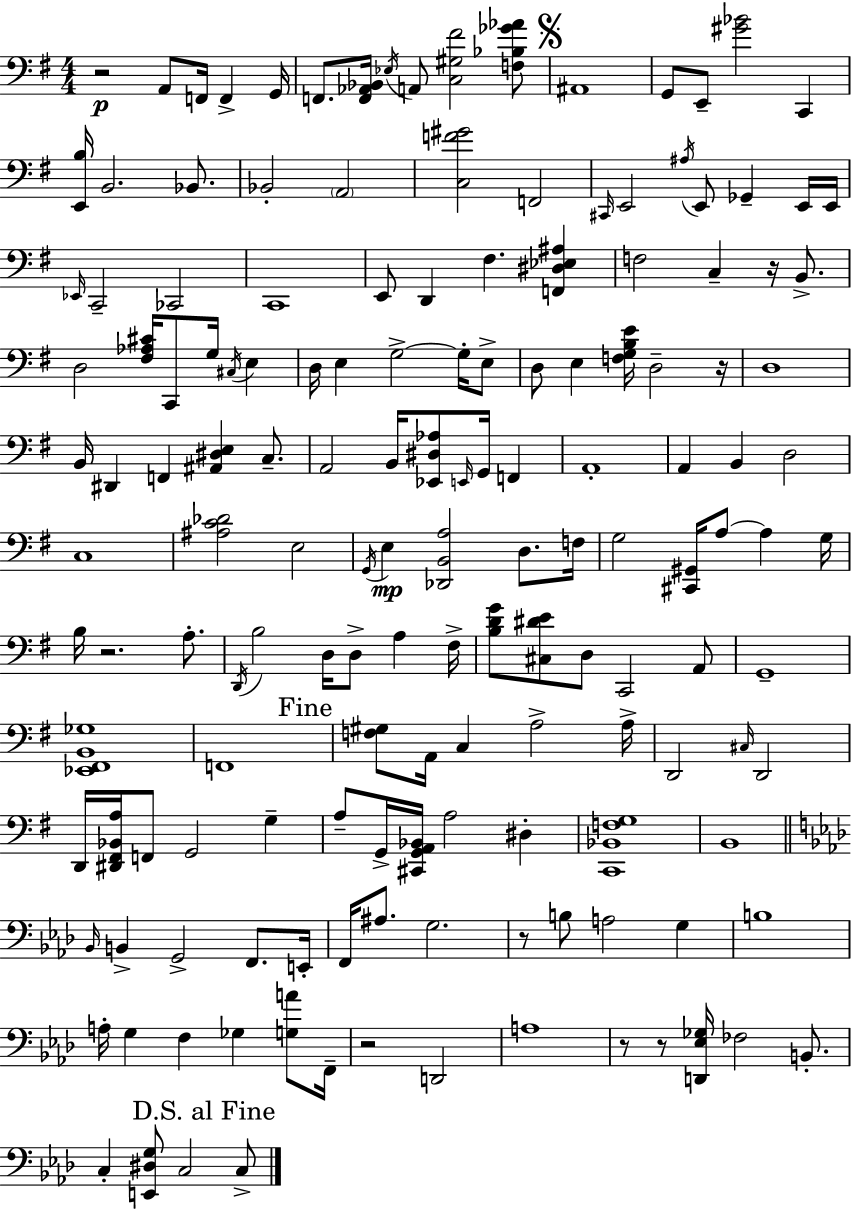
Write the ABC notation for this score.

X:1
T:
M:4/4
L:1/8
K:G clef=bass
!p!z4 A,, =F,,/2 !accent!=F,,2 G,,/2 | =F,,3/2 [=F,,_A,,_B,,]/2 {/_E,/2} =A,, [C,^G,^F]4 [=F,_B,_G_A] !segno!| ^A,,8 | G,, !tenuto!E,, [^G_B]4 C,,2 |
[E,,B,]/2 B,,6 _B,,3/2 | ._B,,4 A,,4 | [C,=F^G]4 =F,,4 | {^C,,/2} E,,4 {/^A,/2} E,, !tenuto!_G,,2 E,,/2 E,,/2 |
{_E,,/2} !tenuto!C,,4 _C,,4 | C,,8 | E,, D,,2 F,3 [=F,,^D,_E,^A,]2 | =F,4 !tenuto!C,2 z/2 !accent!B,,3/2 |
D,4 [F,_A,^C]/2 =C,, G,/2 {/^C,/2} E,2 | D,/2 E,2 !accent!G,4- .G,/2 !accent!E, | D, E,2 [=F,G,B,E]/2 !tenuto!D,4 z/2 | D,8 |
B,,/2 ^D,,2 =F,,2 [^A,,^D,E,]2 !tenuto!C,3/2 | A,,4 B,,/2 [_E,,^D,_A,] {=E,,/2} G,,/2 =F,,2 | .A,,8 | A,,2 B,,2 D,4 |
C,8 | [^A,C_D]4 E,4 | {/G,,/2} !mp!E,2 [_D,,B,,A,]4 =D,3/2 =F,/2 | G,4 [^C,,^G,,]/2 A,- A,2 =G,/2 |
B,/2 z6 .A,3/2 | {/D,,/2} B,4 D,/2 !accent!D, A,2 !accent!F,/2 | [B,DG] [^C,^DE] =D, =C,,4 A,, | !tenuto!G,,8 |
[_E,,F,,B,,_G,]8 | =F,,8 "^Fine"| [=F,^G,] A,,/2 C,2 !accent!A,4 !accent!A,/2 | D,,4 {^C,/2} D,,4 |
D,,/2 [^D,,F,,_B,,A,]/2 =F,, G,,4 !tenuto!G,2 | !tenuto!A, !accent!G,,/2 [^C,,G,,A,,_B,,]/2 A,4 .^D,2 | [C,,_B,,=F,G,]8 | B,,8 ||
K:Fm clef=bass
{B,,/2} !accent!=B,,2 !accent!G,,4 F,,3/2 .=E,,/2 | F,,/2 ^A,3/2 G,6 | z =B, =A,4 G,2 | =B,8 |
.=A,/2 G,2 F,2 _G,2 [=G,=A] !tenuto!F,,/2 | z4 =D,,4 | =A,8 | z z [=D,,E,_G,]/2 _F,4 .=B,,3/2 |
.C,2 [=E,,^D,G,] C,4 !accent!C, "^D.S. al Fine"|]